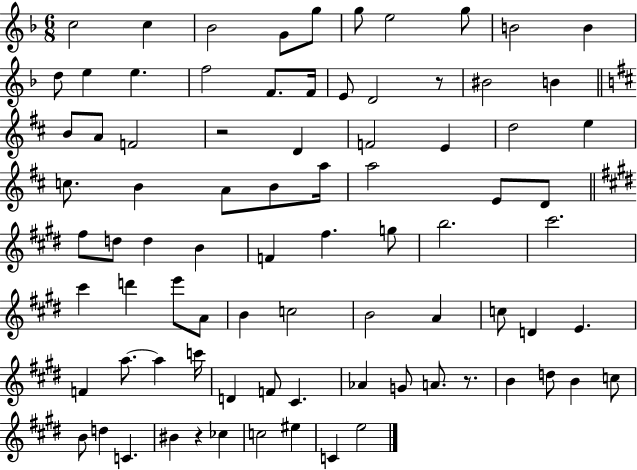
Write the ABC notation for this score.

X:1
T:
M:6/8
L:1/8
K:F
c4 c2 | B4 G g | g e4 g | =B4 =B2 |
d e2 e3 | f4 F3/2 F/2 | E D4 z | ^B4 =B2 ||
K:D
B A =F4 | z4 D2 | =F4 E2 | d4 e2 |
=c3/2 B2 A B a/2 | a4 E D ||
K:E
f =d =d2 B2 | =F2 ^f3 =g | b6 | c'6 |
c'2 =d'2 e' A | B2 =c4 | B4 A2 | =c =D2 E3 |
=F2 a3/2- a2 =c'/2 | =D2 =F C3 | _A2 =G =A3/2 z3/2 | B2 =d B2 =c |
B =d2 =C3 | ^B2 z2 _c2 | =c4 ^e2 | =C2 e4 |]